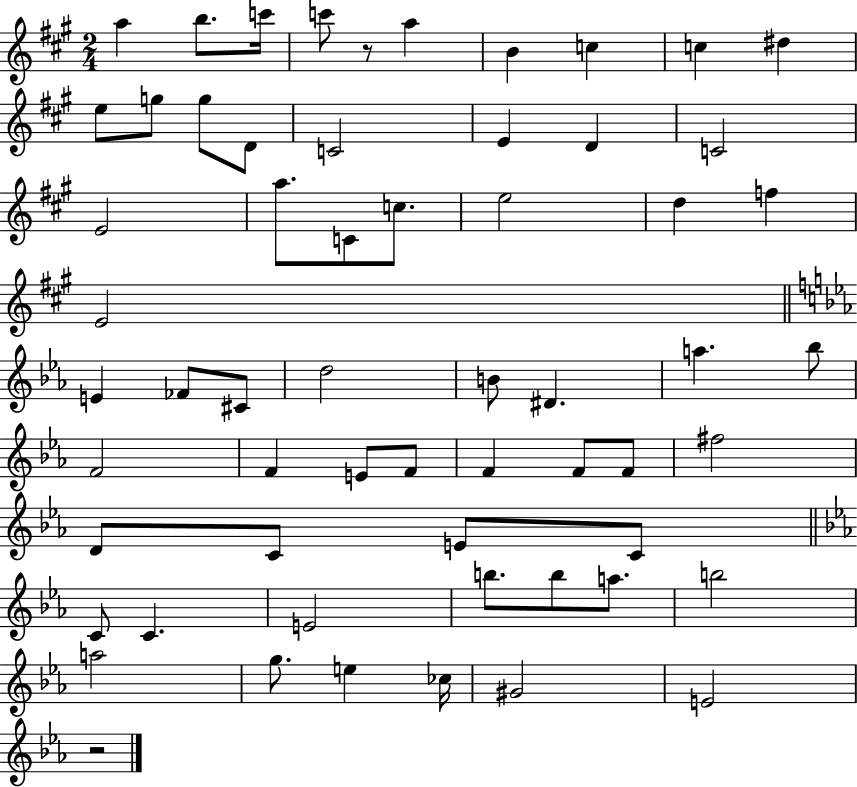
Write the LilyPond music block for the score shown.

{
  \clef treble
  \numericTimeSignature
  \time 2/4
  \key a \major
  a''4 b''8. c'''16 | c'''8 r8 a''4 | b'4 c''4 | c''4 dis''4 | \break e''8 g''8 g''8 d'8 | c'2 | e'4 d'4 | c'2 | \break e'2 | a''8. c'8 c''8. | e''2 | d''4 f''4 | \break e'2 | \bar "||" \break \key ees \major e'4 fes'8 cis'8 | d''2 | b'8 dis'4. | a''4. bes''8 | \break f'2 | f'4 e'8 f'8 | f'4 f'8 f'8 | fis''2 | \break d'8 c'8 e'8 c'8 | \bar "||" \break \key ees \major c'8 c'4. | e'2 | b''8. b''8 a''8. | b''2 | \break a''2 | g''8. e''4 ces''16 | gis'2 | e'2 | \break r2 | \bar "|."
}